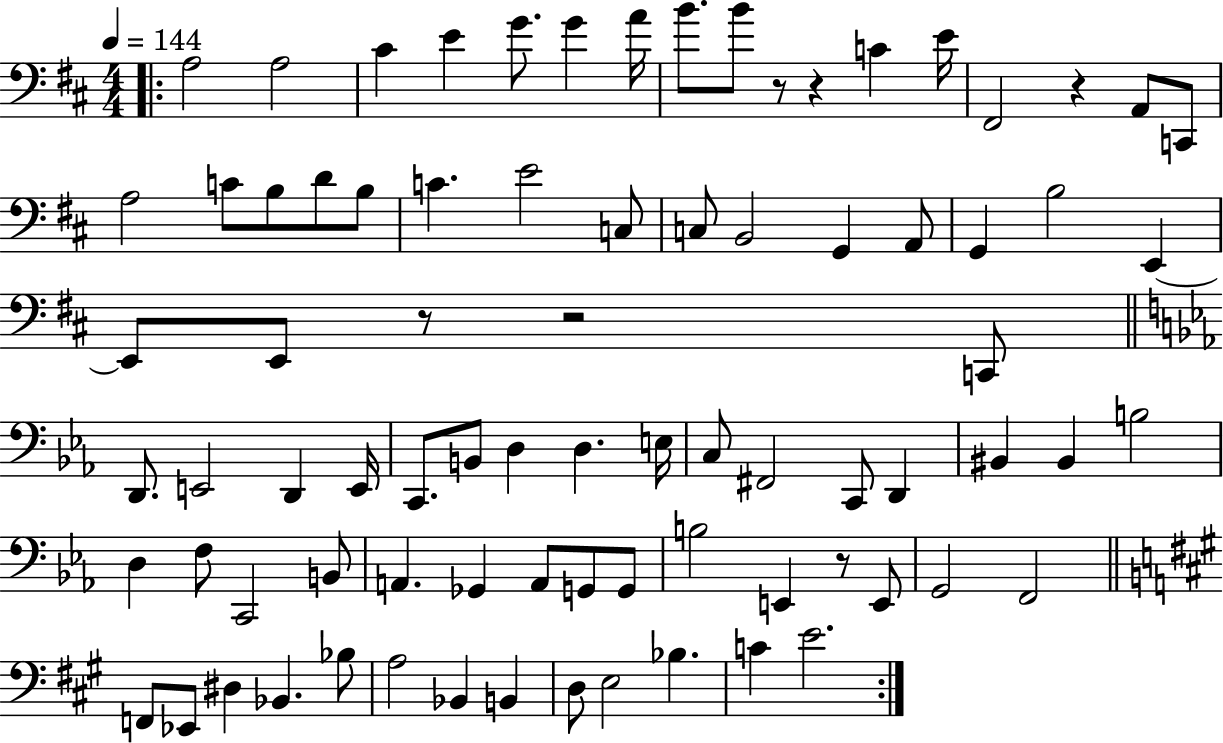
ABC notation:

X:1
T:
M:4/4
L:1/8
Q:1/4=144
K:D clef=bass
|: A,4 A,4 | C2 E2 G3/2 G2 A/2 | B3/2 B z z2 =C2 E/2 | F,,4 z2 A,, =C,, |
A,4 =C B, D B, | =C3 E4 =C, | =C, B,,4 G,,2 A,, | G,,2 B,4 E,,2- |
E,, E,, z z4 =C,, ||
K:Eb clef=bass
D,,3/2 =E,,4 D,,2 =E,,/2 | C,,3/2 =B,, D,2 D,3 =E,/2 | C, ^F,,4 C,, D,,2 | ^B,,2 ^B,,2 =B,4 |
D,2 F, C,,4 =B,, | =A,,3 _G,,2 =A,, =G,, =G,, | =B,4 =E,,2 z =E,, | G,,4 F,,4 ||
K:A clef=bass
=F,, _E,, ^D,2 _B,,3 _B, | A,4 _B,,2 =B,,2 | D, E,4 _B,3 | =C2 E6 :|